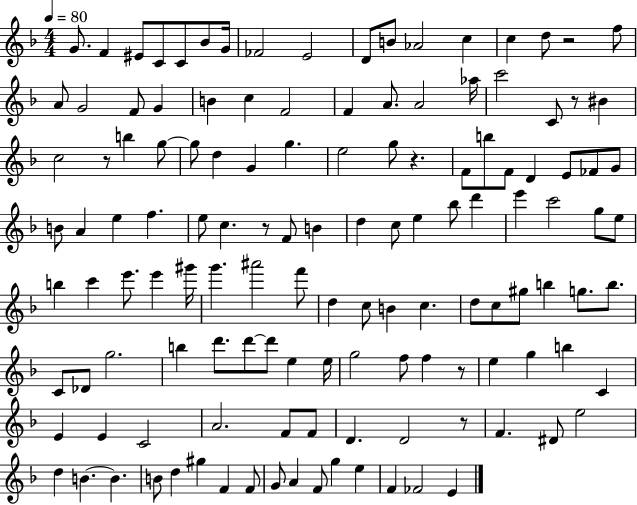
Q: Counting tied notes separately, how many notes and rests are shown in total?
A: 131